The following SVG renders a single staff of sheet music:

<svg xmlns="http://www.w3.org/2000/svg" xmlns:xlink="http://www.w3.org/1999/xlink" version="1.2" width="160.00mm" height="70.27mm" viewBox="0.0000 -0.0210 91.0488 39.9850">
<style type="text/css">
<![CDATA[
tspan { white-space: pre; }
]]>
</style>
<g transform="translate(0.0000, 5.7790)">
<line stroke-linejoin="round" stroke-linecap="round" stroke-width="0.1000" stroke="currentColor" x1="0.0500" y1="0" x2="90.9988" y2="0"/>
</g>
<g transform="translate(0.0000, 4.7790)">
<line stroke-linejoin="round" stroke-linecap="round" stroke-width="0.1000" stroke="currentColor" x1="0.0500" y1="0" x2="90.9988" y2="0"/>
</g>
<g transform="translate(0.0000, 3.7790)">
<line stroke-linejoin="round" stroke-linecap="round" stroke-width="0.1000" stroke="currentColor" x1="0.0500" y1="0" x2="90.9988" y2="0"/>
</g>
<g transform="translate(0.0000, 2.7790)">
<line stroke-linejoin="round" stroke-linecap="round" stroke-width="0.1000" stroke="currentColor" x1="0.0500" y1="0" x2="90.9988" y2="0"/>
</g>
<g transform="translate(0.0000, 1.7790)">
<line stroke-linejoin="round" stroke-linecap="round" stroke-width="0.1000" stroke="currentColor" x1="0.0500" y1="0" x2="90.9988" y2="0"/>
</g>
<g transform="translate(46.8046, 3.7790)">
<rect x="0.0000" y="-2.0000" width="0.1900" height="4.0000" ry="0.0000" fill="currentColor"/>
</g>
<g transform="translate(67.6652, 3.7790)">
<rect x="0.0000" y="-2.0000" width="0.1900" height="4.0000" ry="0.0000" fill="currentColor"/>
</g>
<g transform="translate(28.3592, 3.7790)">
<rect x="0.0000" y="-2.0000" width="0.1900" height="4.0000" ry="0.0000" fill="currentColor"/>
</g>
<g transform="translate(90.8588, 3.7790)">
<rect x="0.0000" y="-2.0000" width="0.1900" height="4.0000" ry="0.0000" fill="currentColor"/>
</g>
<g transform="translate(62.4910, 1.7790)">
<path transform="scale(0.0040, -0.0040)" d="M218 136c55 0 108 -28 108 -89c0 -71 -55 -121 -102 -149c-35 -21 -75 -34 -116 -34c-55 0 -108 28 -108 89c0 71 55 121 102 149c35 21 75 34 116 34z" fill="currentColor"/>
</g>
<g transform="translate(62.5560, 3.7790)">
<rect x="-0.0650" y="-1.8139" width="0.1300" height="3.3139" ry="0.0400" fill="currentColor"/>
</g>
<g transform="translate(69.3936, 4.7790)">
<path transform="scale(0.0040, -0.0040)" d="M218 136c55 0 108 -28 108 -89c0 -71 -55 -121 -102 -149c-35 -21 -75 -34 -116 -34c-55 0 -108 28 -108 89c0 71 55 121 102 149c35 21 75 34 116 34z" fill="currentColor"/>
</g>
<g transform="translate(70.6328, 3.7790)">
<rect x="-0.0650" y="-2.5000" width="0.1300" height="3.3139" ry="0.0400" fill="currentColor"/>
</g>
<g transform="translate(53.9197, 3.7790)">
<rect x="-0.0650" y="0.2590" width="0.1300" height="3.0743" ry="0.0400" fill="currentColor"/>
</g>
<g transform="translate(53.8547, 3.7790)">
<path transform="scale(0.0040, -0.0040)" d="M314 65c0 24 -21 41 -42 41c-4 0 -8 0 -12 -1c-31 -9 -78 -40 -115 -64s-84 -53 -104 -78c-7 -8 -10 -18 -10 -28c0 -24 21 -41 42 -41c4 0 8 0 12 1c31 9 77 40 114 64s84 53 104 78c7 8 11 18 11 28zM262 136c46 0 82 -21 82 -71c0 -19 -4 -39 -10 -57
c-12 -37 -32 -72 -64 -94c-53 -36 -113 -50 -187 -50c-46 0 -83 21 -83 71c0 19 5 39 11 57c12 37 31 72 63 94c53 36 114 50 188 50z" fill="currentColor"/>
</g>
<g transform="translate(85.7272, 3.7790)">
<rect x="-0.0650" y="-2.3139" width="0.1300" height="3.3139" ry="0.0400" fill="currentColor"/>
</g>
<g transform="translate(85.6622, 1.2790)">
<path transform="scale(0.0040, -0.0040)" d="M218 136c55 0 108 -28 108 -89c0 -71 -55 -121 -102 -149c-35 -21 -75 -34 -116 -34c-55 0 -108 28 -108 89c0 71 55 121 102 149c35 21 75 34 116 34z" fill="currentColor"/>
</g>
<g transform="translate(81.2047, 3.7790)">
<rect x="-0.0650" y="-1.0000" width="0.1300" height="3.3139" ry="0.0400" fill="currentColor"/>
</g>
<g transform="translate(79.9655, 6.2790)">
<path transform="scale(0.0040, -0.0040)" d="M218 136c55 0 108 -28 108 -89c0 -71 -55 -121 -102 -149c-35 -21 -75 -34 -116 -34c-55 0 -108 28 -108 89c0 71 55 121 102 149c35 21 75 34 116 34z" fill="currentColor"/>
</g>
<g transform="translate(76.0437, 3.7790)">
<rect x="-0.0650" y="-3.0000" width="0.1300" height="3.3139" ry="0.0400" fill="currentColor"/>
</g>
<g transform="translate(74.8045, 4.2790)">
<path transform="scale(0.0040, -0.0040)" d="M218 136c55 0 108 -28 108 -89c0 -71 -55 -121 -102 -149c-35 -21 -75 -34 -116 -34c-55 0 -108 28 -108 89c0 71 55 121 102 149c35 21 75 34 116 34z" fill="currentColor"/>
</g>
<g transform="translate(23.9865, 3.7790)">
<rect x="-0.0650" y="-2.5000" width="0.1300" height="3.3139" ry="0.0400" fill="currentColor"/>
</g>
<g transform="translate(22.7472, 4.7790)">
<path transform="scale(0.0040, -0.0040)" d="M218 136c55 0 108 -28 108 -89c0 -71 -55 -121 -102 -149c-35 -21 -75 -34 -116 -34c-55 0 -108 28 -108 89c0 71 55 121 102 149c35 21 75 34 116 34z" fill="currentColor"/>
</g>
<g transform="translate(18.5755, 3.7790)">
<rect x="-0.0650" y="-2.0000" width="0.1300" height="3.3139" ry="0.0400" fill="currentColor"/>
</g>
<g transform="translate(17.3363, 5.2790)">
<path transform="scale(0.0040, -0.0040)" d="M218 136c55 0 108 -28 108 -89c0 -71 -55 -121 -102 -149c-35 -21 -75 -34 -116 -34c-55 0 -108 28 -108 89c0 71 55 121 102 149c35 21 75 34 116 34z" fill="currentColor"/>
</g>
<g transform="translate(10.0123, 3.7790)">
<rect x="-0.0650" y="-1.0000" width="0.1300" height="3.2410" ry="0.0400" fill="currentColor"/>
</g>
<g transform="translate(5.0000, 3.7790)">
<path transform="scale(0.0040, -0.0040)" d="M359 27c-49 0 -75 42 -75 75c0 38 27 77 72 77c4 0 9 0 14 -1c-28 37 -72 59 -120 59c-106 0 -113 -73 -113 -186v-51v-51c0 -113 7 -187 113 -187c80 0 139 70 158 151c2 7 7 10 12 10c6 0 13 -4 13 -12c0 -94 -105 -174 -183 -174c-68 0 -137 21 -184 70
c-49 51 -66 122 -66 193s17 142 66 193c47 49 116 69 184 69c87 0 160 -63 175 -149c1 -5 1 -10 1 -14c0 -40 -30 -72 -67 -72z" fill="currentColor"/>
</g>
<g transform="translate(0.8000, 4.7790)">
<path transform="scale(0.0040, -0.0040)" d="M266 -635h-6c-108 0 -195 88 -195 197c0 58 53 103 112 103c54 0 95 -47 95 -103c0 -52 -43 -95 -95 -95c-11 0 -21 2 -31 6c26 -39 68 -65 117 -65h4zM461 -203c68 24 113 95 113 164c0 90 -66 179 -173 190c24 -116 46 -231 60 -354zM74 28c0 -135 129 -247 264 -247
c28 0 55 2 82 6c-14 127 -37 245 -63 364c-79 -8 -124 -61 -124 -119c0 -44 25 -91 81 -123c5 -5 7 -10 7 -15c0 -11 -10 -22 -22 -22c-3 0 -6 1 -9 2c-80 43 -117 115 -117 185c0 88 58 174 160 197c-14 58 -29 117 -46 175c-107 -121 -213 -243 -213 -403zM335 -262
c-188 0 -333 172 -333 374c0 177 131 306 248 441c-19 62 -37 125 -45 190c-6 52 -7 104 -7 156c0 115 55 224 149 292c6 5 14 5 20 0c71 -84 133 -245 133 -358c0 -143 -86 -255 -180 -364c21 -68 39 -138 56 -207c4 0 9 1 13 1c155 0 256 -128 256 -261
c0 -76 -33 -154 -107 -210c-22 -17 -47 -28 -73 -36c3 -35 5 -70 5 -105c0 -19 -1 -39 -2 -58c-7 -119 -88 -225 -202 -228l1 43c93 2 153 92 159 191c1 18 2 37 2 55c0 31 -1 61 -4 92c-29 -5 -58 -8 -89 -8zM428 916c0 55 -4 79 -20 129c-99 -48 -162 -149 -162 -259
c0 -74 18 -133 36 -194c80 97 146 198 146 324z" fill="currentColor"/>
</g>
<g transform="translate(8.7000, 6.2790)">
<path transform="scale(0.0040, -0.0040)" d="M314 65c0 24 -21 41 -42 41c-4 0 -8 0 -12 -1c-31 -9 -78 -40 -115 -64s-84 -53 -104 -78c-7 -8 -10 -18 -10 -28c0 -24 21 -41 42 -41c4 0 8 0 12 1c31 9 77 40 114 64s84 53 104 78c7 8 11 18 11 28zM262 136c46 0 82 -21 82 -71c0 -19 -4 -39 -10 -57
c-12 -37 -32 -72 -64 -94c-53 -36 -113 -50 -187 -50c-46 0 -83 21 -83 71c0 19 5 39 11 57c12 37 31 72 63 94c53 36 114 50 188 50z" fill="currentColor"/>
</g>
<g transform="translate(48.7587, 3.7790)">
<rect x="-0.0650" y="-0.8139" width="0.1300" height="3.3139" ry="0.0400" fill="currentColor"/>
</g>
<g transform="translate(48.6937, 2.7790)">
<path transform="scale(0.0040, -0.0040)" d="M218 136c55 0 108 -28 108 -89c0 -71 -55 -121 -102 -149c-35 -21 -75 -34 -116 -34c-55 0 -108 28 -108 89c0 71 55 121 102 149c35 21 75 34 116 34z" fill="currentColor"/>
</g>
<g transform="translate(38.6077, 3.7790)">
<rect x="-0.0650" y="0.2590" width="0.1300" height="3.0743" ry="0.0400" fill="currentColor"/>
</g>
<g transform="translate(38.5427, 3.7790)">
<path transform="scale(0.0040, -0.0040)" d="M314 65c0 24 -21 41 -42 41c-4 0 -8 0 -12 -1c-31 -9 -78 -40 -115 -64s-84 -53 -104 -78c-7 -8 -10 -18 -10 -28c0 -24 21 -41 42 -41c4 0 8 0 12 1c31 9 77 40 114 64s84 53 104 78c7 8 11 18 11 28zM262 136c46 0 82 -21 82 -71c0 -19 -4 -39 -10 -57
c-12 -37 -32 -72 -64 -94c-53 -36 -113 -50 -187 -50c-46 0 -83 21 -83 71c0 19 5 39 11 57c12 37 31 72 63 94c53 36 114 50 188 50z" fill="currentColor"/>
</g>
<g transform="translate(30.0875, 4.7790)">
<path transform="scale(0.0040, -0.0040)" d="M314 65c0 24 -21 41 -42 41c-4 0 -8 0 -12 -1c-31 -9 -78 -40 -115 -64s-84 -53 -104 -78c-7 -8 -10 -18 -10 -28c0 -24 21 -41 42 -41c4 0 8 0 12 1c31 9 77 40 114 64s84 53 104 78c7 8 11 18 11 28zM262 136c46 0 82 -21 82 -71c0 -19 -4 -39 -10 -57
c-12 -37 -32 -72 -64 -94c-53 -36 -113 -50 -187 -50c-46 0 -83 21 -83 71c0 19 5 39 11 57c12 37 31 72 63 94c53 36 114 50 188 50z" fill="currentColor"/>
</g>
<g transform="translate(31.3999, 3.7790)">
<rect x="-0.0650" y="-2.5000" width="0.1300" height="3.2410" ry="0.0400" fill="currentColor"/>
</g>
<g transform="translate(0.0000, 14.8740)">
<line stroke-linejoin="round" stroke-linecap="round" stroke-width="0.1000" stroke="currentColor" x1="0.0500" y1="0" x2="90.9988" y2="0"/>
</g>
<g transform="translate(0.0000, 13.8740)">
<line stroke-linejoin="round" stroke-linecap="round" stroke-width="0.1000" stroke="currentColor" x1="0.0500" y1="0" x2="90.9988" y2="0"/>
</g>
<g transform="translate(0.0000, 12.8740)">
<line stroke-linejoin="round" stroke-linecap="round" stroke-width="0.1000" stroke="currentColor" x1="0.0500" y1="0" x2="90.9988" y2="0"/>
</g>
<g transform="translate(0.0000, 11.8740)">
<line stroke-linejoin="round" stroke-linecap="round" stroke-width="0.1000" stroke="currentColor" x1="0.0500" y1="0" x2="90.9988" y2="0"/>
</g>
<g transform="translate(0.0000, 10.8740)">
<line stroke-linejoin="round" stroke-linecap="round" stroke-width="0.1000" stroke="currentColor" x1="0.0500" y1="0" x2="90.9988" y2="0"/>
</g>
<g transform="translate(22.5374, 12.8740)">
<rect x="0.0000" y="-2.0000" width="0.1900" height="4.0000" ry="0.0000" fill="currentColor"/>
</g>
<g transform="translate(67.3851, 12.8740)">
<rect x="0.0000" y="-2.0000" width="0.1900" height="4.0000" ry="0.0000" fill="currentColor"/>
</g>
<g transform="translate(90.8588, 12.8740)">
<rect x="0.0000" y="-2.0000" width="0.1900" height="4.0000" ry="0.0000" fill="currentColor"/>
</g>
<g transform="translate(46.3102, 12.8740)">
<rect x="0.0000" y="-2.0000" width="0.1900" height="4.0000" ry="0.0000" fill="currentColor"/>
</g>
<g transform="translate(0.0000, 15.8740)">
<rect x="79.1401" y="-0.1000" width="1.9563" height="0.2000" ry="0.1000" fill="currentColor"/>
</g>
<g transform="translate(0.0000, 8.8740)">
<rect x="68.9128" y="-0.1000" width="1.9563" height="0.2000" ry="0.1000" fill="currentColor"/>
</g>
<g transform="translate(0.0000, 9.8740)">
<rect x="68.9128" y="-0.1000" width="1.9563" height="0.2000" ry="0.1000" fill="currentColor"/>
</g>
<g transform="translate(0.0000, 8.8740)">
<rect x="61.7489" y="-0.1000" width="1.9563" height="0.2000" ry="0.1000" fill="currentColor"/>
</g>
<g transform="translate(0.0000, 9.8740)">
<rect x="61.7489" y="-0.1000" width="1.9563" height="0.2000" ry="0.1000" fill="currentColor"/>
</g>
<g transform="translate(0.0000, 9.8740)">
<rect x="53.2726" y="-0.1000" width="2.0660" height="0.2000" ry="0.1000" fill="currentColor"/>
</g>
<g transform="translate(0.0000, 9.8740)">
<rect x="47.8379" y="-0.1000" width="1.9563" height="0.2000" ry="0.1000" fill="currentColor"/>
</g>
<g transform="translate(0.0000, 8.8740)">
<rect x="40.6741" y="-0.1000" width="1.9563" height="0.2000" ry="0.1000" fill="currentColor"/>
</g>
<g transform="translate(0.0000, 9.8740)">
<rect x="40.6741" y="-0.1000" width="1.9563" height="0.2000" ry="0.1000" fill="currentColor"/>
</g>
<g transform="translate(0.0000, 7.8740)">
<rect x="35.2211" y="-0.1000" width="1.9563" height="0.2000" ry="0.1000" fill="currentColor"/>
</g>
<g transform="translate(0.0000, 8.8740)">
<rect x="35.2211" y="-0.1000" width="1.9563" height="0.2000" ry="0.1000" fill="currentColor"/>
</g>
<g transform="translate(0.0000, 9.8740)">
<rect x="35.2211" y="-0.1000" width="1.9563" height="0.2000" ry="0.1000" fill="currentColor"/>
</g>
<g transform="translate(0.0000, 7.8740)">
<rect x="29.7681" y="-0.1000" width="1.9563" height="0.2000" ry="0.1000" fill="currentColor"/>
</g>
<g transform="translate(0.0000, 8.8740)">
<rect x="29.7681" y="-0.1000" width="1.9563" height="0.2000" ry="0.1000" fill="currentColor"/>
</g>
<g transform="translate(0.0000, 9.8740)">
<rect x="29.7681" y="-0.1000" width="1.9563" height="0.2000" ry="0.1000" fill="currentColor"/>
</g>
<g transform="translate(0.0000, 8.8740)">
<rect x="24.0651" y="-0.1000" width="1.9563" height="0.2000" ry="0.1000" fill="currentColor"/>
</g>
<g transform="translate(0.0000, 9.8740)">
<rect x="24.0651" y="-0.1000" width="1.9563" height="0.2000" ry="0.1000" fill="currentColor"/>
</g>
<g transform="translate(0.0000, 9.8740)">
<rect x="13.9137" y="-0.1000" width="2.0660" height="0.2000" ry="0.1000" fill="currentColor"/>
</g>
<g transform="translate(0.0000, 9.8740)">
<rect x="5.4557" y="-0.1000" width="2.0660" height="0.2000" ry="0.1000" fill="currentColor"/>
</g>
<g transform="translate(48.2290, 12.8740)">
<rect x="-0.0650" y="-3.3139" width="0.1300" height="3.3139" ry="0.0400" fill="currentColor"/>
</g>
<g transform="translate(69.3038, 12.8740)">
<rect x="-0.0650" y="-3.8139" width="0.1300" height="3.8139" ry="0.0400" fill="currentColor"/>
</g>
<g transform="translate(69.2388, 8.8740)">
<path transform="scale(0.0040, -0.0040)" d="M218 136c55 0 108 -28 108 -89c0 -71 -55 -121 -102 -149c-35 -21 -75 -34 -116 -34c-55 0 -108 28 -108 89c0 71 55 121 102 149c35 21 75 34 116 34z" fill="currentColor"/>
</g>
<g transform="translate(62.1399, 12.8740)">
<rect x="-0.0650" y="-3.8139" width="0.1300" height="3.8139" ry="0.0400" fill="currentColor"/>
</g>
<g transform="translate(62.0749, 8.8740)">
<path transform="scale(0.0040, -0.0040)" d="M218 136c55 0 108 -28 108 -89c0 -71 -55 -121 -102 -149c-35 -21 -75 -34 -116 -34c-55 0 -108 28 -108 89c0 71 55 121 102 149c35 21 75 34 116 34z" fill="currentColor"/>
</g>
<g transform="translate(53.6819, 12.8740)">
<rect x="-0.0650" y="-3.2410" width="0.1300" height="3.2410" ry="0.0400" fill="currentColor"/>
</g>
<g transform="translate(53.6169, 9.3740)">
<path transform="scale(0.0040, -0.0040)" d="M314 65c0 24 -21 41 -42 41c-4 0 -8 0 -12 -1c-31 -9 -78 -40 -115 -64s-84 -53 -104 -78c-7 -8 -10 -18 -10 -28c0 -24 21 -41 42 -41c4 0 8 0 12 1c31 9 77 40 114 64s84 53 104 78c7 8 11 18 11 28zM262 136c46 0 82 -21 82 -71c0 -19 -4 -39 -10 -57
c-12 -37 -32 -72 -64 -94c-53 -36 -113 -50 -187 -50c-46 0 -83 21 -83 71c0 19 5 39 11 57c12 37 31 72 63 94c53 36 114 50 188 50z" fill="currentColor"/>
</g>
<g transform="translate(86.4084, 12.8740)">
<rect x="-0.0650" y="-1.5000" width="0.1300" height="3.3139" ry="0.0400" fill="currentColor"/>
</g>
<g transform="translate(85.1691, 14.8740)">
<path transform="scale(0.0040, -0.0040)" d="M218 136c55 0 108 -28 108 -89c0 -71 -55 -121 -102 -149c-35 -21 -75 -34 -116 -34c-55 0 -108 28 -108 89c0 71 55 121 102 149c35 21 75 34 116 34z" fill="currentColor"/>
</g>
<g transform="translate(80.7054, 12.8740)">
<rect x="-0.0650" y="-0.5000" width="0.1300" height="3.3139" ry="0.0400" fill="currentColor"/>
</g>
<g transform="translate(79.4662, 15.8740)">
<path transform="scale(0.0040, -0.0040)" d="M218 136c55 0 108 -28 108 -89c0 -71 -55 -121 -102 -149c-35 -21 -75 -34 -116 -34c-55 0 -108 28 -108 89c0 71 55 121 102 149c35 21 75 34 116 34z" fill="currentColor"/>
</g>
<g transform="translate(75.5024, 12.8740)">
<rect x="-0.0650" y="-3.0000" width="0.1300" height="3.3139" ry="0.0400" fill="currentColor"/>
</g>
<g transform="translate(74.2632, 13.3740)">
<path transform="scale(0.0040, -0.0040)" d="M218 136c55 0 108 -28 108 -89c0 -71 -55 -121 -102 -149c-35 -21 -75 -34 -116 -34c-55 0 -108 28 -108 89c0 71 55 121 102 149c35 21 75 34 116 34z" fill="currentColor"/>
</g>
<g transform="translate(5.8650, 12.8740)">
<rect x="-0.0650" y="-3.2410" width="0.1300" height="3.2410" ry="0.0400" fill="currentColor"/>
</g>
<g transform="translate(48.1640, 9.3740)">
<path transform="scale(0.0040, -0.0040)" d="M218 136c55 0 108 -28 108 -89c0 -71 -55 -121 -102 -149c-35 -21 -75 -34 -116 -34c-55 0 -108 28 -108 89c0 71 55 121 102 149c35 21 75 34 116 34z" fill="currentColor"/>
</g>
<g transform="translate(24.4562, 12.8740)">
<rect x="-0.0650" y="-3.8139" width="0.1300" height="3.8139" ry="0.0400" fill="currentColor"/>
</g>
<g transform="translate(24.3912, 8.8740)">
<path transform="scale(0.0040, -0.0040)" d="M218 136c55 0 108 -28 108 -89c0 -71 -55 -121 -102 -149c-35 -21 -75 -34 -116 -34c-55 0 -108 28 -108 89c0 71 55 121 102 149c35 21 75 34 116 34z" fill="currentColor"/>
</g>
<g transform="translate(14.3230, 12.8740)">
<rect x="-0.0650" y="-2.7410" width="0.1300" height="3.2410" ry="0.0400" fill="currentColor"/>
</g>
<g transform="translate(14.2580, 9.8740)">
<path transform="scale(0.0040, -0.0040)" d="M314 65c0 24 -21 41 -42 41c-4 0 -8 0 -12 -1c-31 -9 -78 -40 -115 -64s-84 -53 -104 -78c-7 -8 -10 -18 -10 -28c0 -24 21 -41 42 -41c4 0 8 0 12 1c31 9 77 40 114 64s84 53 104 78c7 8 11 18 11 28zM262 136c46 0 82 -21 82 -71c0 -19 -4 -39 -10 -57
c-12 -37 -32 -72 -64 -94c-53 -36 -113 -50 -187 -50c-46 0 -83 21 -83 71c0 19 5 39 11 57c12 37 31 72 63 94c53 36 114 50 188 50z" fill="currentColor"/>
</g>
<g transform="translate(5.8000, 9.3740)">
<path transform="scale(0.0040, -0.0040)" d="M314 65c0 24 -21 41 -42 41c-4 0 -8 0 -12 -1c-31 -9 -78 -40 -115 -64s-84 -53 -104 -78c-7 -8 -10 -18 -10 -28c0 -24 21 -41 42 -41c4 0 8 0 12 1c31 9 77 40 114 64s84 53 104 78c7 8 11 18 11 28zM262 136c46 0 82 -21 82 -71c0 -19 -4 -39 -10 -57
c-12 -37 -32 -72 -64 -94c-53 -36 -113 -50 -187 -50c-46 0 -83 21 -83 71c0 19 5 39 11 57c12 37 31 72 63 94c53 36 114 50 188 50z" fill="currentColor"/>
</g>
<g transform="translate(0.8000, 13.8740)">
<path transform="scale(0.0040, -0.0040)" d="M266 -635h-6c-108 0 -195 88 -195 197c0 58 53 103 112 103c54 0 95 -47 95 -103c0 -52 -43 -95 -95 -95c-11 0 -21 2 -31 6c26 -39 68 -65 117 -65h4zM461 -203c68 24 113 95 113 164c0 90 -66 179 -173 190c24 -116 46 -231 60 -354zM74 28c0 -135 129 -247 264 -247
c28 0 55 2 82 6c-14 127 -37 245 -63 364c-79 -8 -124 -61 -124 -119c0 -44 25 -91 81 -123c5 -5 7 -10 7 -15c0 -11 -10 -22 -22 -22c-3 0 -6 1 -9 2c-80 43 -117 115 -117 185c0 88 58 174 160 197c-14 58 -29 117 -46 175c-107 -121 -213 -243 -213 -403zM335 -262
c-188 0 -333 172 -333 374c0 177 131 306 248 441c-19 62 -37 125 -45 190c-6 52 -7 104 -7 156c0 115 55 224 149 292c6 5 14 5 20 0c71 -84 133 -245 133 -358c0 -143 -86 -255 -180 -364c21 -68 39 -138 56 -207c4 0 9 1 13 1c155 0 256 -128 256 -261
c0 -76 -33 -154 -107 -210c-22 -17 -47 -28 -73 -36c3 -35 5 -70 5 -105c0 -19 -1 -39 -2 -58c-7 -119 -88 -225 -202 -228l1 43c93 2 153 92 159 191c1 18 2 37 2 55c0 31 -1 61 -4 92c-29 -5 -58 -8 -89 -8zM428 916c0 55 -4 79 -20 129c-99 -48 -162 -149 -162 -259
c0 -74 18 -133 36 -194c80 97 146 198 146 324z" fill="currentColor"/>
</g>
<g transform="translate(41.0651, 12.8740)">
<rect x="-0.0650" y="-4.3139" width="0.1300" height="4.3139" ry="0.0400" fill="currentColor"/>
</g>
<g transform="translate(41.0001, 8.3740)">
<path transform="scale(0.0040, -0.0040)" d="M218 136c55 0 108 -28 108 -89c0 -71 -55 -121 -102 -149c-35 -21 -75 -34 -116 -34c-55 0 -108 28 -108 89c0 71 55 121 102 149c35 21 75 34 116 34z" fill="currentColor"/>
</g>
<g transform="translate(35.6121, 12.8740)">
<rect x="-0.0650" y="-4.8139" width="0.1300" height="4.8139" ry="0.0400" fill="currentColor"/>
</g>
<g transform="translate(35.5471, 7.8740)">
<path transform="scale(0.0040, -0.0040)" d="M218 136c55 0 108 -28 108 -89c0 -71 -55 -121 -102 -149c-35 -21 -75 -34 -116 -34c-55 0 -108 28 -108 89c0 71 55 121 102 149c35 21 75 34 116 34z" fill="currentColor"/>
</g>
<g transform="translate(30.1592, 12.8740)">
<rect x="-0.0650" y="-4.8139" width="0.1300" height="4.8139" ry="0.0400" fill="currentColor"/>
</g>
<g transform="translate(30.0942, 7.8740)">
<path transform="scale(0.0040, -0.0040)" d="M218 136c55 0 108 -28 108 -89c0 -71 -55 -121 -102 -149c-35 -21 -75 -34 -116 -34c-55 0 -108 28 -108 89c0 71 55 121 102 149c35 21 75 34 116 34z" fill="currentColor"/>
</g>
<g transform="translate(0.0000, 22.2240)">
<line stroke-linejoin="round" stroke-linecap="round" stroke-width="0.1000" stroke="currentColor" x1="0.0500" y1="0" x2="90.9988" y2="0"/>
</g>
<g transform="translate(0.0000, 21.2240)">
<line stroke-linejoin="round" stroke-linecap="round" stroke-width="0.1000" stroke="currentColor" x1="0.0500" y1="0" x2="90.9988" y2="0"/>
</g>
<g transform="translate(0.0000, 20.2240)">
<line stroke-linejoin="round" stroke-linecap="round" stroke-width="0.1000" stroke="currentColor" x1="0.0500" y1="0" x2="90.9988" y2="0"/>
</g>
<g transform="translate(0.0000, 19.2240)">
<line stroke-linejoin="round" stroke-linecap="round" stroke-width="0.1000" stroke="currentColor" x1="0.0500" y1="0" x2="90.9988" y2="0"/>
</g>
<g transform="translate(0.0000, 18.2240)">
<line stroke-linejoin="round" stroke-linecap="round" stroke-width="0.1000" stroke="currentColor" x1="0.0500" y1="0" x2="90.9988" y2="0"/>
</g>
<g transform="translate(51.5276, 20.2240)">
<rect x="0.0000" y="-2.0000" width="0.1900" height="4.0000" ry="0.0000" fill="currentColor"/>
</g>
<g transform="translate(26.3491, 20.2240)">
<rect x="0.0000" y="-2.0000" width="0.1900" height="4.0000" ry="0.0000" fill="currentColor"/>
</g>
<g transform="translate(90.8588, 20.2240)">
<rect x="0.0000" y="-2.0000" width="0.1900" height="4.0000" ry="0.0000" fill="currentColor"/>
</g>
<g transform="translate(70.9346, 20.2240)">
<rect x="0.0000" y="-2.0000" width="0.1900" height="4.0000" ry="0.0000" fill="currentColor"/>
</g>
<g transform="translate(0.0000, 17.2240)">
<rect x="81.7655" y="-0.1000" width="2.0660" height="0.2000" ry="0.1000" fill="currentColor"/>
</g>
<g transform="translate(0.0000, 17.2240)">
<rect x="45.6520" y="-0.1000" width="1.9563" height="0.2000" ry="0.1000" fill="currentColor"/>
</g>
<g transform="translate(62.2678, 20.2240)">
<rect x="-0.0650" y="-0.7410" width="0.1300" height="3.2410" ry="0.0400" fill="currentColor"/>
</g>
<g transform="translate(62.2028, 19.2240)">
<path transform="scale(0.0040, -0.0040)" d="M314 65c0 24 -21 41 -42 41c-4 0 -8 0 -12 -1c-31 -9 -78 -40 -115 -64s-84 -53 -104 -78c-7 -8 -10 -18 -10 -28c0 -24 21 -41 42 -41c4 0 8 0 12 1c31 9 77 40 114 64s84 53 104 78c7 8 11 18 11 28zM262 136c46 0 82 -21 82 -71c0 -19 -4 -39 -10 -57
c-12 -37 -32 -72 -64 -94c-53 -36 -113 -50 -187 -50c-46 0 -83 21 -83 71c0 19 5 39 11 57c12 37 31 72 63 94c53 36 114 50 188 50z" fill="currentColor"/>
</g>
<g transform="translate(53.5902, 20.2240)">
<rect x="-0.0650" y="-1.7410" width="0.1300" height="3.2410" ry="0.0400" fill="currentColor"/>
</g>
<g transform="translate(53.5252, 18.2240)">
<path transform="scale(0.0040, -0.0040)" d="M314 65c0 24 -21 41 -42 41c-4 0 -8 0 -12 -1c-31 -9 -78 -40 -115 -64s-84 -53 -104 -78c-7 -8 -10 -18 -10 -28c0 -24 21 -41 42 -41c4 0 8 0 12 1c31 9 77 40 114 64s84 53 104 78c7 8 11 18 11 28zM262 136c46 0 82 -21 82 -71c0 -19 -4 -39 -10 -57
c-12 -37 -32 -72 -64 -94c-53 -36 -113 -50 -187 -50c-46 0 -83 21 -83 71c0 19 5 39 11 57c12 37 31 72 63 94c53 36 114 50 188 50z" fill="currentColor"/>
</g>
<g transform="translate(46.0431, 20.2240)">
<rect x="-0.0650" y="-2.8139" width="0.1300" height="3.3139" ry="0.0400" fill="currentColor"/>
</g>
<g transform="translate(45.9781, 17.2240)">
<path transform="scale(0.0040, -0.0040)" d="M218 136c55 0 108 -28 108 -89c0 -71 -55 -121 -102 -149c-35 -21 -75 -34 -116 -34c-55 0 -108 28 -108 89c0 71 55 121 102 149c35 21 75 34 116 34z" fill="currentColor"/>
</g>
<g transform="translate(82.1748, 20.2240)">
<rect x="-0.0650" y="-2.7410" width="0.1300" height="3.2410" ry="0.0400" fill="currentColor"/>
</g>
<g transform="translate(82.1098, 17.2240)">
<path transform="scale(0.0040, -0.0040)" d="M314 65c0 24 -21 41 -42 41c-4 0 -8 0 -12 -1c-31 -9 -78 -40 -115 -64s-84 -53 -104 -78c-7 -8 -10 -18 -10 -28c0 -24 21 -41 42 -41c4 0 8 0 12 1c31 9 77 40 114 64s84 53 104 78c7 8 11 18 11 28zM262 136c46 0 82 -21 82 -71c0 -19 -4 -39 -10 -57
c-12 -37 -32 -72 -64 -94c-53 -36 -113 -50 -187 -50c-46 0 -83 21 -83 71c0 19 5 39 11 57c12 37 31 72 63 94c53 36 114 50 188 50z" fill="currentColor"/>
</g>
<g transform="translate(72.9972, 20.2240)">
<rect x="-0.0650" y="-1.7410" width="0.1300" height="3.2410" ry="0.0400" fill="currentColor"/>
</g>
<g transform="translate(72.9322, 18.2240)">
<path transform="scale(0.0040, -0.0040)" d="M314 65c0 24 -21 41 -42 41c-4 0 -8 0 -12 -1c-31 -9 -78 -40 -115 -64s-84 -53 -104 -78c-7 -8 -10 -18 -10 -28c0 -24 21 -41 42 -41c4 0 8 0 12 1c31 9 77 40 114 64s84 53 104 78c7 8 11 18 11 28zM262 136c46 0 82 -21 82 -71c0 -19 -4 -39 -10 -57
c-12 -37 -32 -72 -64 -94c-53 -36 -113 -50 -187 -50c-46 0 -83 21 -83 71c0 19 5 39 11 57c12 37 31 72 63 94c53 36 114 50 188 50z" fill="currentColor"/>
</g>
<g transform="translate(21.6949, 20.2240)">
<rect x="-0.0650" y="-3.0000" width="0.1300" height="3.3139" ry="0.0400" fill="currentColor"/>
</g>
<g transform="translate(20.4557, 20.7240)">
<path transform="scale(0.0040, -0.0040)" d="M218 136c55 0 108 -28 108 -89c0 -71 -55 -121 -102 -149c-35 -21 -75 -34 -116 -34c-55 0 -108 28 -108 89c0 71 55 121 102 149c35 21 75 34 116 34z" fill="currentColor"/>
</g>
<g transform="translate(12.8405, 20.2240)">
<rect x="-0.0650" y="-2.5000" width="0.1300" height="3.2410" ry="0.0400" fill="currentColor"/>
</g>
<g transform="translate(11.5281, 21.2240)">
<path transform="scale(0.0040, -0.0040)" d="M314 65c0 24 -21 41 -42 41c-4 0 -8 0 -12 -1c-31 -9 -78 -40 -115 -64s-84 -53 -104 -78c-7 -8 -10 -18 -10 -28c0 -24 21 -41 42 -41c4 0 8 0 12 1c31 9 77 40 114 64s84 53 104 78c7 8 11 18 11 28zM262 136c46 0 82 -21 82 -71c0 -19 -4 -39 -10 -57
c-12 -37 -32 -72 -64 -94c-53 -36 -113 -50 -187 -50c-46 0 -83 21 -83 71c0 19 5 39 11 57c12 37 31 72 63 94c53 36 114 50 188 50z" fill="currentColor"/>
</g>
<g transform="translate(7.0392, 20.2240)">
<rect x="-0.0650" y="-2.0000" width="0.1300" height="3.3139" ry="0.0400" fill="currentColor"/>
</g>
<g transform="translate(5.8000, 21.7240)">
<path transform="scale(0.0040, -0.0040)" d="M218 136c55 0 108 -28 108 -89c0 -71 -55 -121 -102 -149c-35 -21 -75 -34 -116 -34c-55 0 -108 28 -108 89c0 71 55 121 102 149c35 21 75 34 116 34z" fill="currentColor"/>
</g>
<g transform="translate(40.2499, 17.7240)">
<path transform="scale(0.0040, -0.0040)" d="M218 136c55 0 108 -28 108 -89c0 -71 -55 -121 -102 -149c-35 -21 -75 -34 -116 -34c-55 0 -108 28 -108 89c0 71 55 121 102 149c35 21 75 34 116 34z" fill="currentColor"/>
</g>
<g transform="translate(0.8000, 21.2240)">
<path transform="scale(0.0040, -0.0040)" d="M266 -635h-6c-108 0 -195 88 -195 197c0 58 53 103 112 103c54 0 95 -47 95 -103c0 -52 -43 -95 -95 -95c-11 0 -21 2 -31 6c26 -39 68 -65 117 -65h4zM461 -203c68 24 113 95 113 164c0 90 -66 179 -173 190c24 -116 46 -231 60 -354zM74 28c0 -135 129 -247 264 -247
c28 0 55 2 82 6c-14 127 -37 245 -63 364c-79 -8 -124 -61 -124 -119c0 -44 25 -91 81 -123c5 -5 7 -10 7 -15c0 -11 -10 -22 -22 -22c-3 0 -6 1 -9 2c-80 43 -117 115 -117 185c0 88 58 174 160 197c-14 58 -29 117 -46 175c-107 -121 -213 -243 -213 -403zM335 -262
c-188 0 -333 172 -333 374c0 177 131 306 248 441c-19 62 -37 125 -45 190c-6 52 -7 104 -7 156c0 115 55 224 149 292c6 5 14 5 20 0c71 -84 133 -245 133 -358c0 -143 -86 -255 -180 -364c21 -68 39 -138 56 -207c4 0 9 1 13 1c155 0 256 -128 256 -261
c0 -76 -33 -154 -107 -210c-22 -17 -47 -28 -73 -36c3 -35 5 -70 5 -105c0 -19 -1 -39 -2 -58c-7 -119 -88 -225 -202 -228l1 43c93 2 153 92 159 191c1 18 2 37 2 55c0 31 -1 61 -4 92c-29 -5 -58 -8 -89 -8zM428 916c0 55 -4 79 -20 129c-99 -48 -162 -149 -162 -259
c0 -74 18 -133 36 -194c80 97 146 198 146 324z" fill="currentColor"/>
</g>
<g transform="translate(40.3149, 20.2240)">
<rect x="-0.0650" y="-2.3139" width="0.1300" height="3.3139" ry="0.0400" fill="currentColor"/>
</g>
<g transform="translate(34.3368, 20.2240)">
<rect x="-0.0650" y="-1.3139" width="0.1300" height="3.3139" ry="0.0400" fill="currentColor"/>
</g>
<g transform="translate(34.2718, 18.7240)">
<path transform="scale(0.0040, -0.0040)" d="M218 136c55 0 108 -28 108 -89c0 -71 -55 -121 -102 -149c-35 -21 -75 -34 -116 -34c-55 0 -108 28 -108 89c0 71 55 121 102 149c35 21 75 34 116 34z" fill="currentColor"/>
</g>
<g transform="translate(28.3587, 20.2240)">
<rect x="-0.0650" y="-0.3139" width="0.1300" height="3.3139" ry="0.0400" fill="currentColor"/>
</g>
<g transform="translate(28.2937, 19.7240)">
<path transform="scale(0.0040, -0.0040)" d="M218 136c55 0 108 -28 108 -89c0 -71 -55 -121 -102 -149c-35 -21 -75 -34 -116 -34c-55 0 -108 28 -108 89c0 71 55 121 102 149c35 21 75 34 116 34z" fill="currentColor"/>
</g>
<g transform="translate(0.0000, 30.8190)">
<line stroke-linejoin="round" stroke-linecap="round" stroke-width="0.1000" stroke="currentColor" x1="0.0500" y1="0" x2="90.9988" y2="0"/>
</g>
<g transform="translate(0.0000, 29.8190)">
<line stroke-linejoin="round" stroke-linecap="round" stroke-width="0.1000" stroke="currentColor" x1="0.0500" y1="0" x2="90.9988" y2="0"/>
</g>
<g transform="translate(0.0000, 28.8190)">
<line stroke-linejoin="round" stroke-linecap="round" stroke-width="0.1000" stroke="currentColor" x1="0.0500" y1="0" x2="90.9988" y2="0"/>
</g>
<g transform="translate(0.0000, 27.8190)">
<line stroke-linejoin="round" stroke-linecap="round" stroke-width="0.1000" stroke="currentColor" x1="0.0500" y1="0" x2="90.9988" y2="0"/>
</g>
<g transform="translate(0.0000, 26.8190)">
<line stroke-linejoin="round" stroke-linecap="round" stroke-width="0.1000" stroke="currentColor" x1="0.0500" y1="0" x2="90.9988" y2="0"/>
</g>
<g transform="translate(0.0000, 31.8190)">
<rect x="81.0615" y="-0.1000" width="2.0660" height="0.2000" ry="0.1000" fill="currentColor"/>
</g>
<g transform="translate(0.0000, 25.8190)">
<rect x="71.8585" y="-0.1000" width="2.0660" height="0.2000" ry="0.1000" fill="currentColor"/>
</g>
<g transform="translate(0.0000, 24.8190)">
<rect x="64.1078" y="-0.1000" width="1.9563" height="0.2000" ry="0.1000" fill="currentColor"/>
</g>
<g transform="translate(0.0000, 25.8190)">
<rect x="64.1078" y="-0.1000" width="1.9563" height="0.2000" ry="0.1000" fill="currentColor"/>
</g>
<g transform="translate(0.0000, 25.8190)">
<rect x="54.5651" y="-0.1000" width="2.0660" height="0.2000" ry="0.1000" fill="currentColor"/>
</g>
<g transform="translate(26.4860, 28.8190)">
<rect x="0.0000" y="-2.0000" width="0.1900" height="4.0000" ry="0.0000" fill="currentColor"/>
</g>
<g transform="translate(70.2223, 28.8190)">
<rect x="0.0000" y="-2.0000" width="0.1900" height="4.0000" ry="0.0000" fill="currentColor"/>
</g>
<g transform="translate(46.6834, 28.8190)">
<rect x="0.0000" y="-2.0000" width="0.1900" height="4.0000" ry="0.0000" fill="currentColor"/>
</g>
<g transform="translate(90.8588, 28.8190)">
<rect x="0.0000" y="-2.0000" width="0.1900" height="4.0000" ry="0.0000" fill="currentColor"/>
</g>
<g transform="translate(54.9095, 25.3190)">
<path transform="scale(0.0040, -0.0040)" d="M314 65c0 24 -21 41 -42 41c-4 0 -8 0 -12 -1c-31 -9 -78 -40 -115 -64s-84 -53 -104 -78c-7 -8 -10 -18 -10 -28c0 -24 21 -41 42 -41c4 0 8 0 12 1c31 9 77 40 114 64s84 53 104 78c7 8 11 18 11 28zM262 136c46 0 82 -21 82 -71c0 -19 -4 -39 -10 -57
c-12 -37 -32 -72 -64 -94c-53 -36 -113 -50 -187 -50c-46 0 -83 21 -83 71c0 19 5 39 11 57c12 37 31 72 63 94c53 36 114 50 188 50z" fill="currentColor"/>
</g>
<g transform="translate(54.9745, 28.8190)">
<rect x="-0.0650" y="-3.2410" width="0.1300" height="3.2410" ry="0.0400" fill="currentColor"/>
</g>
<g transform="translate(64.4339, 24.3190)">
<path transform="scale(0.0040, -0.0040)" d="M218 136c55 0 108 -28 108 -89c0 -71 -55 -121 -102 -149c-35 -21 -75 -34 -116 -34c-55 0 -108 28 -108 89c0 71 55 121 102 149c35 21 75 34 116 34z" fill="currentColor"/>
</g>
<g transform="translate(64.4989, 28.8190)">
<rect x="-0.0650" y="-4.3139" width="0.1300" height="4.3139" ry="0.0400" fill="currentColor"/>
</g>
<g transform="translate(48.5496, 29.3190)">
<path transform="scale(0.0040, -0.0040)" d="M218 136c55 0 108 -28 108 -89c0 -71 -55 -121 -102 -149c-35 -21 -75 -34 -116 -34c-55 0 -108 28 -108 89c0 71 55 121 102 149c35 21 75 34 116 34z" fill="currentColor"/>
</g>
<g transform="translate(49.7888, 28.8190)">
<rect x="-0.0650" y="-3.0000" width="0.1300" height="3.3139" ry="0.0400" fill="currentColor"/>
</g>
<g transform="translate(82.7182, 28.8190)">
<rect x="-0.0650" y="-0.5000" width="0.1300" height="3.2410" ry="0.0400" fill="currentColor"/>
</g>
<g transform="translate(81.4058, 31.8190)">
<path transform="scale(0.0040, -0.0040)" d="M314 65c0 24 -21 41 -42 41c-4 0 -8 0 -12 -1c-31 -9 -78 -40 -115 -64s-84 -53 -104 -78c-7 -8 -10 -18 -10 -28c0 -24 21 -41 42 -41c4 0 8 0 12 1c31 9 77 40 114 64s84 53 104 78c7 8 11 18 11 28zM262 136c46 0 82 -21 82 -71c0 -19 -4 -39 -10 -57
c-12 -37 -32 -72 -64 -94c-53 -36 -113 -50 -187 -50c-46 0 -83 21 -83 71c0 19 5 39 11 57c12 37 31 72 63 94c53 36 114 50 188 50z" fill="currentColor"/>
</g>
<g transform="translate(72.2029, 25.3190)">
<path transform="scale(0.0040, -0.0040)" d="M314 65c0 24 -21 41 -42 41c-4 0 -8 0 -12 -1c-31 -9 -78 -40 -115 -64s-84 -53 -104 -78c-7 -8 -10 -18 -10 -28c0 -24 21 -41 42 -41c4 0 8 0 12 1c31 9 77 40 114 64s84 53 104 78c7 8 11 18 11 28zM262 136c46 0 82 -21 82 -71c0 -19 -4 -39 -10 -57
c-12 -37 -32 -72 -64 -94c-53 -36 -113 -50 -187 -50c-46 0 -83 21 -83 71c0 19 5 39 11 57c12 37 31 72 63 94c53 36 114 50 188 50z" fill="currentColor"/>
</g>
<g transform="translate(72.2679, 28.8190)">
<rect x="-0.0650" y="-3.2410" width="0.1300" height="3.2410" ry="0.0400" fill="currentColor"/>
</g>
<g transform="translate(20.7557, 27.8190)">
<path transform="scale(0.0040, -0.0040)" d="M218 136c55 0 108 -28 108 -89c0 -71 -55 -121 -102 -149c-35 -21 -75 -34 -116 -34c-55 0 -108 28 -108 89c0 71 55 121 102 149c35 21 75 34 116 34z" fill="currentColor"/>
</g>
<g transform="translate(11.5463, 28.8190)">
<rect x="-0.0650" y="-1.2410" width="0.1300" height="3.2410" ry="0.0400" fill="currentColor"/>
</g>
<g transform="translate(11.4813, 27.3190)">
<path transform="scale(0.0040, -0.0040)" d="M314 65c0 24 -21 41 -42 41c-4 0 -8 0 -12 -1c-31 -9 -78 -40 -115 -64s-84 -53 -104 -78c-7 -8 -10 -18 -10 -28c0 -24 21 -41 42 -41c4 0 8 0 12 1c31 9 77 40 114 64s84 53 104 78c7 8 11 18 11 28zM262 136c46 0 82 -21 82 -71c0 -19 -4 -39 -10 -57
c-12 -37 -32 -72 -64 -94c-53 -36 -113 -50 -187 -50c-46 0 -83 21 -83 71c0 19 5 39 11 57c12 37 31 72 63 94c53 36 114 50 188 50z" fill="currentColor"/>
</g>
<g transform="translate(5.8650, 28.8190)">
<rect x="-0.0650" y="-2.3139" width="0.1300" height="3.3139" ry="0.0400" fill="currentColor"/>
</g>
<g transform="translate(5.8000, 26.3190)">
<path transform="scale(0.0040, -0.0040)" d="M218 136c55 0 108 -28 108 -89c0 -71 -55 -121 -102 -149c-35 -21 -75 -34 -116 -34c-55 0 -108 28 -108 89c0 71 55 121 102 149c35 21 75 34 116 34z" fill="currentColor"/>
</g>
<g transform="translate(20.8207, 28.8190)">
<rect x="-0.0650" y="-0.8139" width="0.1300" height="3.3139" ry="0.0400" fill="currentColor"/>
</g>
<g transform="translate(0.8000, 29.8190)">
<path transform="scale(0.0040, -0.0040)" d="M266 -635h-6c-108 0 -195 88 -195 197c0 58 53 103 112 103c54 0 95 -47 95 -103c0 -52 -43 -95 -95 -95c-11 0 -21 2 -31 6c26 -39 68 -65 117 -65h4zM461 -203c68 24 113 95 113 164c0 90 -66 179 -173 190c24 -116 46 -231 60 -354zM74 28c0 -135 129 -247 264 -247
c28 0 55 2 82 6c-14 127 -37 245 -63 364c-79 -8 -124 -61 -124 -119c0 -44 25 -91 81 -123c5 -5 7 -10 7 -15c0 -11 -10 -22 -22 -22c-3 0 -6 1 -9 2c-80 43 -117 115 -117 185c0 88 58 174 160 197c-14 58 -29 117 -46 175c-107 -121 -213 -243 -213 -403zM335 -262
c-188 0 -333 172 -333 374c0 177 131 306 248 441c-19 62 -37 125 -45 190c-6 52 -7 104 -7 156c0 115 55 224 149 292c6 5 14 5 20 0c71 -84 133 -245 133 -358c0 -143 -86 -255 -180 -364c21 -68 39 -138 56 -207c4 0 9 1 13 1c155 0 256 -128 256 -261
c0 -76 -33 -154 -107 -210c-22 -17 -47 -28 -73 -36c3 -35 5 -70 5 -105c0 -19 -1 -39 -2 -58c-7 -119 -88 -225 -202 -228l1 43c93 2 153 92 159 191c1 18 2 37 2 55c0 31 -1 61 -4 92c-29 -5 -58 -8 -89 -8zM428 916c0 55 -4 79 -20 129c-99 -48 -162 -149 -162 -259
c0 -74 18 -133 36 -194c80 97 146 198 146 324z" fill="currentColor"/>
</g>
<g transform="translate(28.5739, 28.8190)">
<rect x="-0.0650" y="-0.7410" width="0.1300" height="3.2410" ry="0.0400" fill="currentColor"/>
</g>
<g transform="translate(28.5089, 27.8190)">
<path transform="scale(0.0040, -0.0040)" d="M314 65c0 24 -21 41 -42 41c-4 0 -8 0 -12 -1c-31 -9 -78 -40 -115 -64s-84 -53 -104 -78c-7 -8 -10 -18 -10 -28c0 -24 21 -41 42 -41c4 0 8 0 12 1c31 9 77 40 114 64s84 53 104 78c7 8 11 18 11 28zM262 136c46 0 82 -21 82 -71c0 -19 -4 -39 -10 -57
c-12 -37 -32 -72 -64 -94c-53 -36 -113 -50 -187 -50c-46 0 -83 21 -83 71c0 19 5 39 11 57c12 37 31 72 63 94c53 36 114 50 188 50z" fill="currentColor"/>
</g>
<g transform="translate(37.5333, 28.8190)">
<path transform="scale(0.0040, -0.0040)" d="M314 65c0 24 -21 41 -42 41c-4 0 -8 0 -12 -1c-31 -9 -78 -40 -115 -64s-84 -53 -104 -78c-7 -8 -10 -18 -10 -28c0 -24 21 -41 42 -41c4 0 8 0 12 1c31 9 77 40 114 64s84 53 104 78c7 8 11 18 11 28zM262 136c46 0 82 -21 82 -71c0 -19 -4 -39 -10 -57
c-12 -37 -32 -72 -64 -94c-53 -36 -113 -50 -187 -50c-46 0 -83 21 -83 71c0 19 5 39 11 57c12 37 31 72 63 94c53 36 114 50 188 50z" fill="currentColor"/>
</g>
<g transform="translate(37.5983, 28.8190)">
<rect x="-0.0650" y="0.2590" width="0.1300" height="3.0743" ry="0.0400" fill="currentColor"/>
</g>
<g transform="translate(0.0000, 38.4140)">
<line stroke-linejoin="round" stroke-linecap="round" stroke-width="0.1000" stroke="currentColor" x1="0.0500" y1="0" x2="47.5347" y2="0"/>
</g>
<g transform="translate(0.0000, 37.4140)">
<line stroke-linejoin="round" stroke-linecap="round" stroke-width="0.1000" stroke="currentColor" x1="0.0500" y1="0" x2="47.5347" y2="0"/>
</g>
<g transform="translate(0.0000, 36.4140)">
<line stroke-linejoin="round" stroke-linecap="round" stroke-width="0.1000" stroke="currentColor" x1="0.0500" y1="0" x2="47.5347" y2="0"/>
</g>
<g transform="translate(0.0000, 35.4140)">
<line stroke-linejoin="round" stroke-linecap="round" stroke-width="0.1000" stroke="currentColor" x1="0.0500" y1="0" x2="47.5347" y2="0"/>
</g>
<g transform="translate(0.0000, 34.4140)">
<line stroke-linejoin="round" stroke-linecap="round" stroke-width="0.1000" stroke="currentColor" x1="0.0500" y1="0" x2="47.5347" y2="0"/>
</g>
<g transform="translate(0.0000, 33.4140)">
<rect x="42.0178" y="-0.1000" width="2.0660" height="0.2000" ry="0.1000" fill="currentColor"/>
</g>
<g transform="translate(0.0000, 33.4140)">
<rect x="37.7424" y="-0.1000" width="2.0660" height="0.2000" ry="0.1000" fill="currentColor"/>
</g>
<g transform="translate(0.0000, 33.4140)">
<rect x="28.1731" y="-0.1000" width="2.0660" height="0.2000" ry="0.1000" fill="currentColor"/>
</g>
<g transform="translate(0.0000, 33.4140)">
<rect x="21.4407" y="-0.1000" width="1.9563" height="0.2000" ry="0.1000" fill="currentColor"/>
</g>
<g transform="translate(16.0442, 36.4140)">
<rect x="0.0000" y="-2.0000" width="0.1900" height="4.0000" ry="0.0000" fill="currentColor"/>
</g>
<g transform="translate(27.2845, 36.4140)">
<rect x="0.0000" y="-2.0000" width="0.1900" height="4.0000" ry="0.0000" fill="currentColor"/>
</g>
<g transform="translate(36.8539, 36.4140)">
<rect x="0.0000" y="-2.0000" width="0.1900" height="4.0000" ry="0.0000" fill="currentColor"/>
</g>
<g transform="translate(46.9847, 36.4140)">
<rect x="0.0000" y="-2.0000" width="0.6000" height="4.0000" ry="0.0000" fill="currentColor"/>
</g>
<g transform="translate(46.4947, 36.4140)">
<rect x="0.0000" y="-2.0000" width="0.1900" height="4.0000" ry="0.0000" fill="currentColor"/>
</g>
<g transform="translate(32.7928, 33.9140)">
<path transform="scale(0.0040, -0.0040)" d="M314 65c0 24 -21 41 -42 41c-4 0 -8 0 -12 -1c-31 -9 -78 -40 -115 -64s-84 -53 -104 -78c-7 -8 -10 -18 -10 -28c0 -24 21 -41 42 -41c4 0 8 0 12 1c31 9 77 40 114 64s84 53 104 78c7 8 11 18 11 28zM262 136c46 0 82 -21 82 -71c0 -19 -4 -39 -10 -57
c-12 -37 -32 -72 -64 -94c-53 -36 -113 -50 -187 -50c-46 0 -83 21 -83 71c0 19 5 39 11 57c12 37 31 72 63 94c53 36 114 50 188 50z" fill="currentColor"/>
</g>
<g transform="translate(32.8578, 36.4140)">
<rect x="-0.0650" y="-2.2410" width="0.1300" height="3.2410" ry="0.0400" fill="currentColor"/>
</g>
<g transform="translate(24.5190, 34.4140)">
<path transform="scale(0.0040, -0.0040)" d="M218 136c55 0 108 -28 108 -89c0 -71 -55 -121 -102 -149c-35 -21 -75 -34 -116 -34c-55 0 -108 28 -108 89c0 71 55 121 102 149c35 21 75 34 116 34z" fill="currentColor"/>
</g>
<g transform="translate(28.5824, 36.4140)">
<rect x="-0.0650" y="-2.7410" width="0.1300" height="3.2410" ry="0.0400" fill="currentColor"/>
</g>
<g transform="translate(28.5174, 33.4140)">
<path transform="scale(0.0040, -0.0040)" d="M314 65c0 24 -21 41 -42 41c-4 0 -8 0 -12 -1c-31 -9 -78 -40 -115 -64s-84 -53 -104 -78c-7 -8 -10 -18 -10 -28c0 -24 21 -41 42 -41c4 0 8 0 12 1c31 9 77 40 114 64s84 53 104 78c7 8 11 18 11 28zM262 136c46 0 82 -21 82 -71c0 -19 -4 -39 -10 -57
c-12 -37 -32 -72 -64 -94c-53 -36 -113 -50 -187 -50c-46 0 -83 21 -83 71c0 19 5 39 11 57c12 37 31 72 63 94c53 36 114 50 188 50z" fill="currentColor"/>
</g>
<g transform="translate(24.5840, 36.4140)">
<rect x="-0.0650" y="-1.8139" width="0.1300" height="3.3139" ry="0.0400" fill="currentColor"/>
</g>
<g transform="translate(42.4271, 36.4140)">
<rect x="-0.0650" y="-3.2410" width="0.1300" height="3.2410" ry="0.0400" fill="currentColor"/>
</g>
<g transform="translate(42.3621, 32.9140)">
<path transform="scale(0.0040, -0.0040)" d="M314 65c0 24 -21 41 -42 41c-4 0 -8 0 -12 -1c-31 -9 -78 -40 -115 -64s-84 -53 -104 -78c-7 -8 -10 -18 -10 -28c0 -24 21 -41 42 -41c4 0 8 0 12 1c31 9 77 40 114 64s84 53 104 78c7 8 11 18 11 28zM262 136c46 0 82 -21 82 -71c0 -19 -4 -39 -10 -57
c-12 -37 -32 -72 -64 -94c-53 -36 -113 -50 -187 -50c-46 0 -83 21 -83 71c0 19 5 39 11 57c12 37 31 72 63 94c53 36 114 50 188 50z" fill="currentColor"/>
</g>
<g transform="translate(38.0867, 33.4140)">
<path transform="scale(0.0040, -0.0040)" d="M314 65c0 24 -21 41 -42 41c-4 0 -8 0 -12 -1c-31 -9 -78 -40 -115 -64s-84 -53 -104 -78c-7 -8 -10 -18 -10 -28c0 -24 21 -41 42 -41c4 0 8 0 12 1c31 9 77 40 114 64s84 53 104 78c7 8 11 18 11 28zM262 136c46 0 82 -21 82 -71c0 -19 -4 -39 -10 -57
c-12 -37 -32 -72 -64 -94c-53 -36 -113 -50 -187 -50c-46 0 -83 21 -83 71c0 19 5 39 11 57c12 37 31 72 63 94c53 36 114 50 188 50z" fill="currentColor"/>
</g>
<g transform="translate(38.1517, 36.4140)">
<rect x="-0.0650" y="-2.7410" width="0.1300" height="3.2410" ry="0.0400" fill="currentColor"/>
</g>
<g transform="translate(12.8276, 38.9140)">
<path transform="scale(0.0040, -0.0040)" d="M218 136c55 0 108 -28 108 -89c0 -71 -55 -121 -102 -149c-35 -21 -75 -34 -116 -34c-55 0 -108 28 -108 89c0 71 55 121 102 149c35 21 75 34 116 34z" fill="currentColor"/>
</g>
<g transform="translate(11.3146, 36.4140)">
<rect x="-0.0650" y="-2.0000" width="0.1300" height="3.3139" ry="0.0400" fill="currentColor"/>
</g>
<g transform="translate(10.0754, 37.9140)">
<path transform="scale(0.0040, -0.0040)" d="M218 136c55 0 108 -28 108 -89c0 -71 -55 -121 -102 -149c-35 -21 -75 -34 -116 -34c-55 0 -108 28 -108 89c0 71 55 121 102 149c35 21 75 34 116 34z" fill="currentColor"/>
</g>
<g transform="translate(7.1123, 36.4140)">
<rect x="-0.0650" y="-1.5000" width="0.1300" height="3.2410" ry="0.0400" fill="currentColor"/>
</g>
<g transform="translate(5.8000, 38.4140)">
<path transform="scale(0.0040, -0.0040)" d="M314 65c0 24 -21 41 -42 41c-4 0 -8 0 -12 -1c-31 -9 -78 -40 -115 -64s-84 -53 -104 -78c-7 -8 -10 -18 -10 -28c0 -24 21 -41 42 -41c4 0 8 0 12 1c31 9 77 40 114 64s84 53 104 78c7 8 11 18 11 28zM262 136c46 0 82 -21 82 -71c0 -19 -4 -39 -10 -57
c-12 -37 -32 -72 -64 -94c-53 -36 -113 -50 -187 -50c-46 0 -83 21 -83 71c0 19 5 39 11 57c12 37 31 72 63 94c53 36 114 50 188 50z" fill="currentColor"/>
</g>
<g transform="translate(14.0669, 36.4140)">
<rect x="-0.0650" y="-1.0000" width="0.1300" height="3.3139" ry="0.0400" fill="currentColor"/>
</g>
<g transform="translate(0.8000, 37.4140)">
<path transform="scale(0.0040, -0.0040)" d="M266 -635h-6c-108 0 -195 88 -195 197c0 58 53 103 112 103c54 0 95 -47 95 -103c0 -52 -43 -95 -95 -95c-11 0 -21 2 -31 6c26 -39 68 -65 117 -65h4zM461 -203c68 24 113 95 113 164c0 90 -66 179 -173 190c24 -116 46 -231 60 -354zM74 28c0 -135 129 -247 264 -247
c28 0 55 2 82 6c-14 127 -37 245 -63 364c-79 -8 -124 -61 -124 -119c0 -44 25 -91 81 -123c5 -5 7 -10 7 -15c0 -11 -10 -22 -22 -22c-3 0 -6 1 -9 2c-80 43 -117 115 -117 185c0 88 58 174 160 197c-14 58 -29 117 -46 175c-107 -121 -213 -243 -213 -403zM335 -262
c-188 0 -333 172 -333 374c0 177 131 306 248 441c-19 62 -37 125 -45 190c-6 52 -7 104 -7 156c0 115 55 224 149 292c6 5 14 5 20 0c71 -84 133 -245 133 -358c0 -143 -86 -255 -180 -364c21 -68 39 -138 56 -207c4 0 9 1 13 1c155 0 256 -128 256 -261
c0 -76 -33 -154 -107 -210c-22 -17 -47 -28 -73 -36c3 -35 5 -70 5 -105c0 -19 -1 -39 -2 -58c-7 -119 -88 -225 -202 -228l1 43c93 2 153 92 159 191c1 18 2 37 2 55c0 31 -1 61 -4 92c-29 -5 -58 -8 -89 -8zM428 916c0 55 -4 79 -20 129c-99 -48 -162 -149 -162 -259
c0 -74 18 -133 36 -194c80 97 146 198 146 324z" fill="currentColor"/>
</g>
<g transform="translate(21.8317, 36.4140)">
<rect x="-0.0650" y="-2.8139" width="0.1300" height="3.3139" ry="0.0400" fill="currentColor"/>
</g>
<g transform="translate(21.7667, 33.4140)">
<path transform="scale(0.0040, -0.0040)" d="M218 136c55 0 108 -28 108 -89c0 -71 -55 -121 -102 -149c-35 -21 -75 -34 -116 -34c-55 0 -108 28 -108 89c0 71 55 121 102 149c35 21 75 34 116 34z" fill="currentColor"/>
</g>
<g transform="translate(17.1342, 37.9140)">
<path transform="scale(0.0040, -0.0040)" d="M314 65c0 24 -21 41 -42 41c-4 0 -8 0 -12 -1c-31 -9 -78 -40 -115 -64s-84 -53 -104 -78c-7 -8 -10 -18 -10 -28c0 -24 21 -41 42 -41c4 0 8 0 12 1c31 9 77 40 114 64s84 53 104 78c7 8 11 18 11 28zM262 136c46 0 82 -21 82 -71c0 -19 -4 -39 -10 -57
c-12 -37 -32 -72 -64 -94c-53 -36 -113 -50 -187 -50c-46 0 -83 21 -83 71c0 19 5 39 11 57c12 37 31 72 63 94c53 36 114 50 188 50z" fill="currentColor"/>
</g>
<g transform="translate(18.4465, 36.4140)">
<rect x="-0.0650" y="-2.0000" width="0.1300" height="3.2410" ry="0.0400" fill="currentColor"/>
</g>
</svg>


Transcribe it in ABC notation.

X:1
T:
M:C
L:1/8
K:C
D4 F2 G2 | G4 B4 | d2 B4 f2 | G2 A2 D2 g2 |
b4 a4 | c'2 e'2 e'2 d'2 | b2 b4 c'2 | c'2 A2 C2 E2 |
F2 G4 A2 | c2 e2 g2 a2 | f4 d4 | f4 a4 |
g2 e4 d2 | d4 B4 | A2 b4 d'2 | b4 C4 |
E4 F2 D2 | F4 a2 f2 | a4 g4 | a4 b4 |]